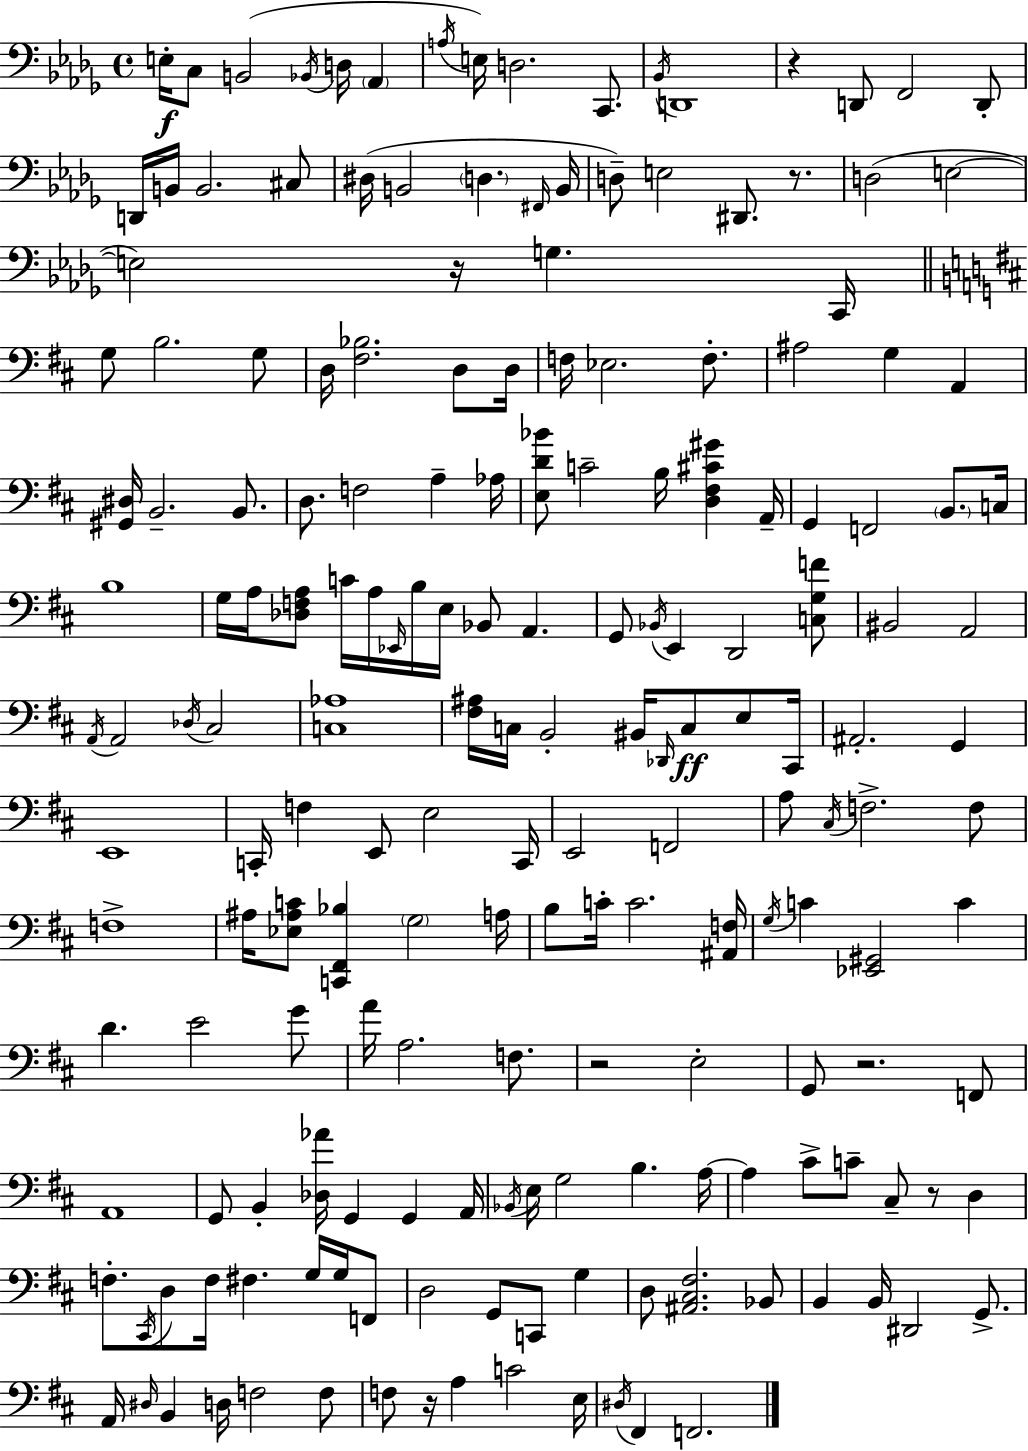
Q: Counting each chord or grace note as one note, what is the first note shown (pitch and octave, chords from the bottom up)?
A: E3